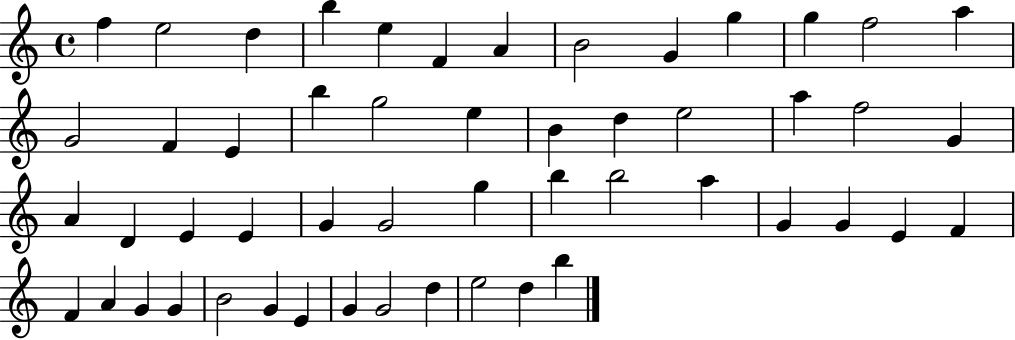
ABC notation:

X:1
T:
M:C
L:1/8
K:C
f2 e4 d2 | b2 e2 F2 A2 | B4 G2 g2 | g2 f4 a2 |
G4 F2 E2 | b2 g4 e2 | B2 d2 e4 | a2 f4 G2 |
A2 D2 E2 E2 | G2 G4 g2 | b2 b4 a2 | G2 G2 E2 F2 |
F2 A2 G2 G2 | B4 G2 E2 | G2 G4 d2 | e4 d2 b2 |]